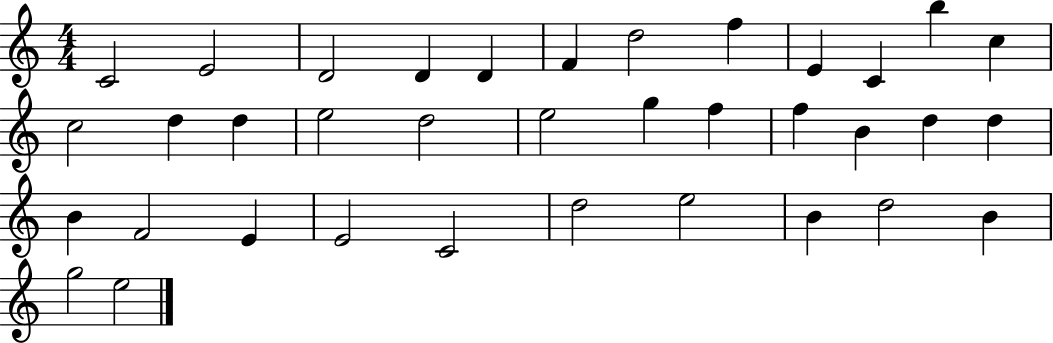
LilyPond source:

{
  \clef treble
  \numericTimeSignature
  \time 4/4
  \key c \major
  c'2 e'2 | d'2 d'4 d'4 | f'4 d''2 f''4 | e'4 c'4 b''4 c''4 | \break c''2 d''4 d''4 | e''2 d''2 | e''2 g''4 f''4 | f''4 b'4 d''4 d''4 | \break b'4 f'2 e'4 | e'2 c'2 | d''2 e''2 | b'4 d''2 b'4 | \break g''2 e''2 | \bar "|."
}